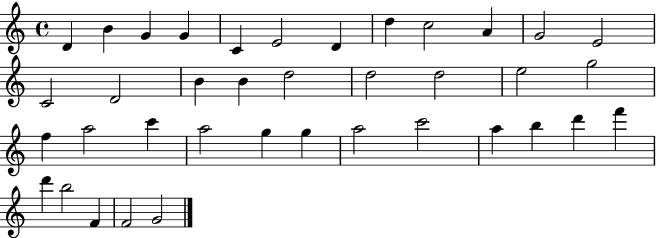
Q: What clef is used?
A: treble